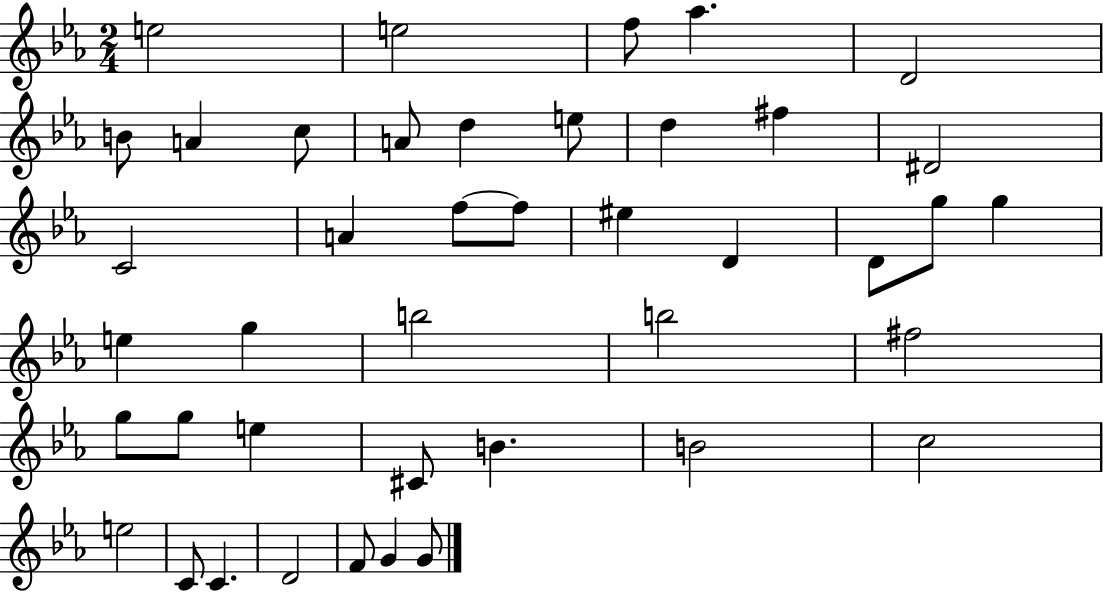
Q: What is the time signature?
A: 2/4